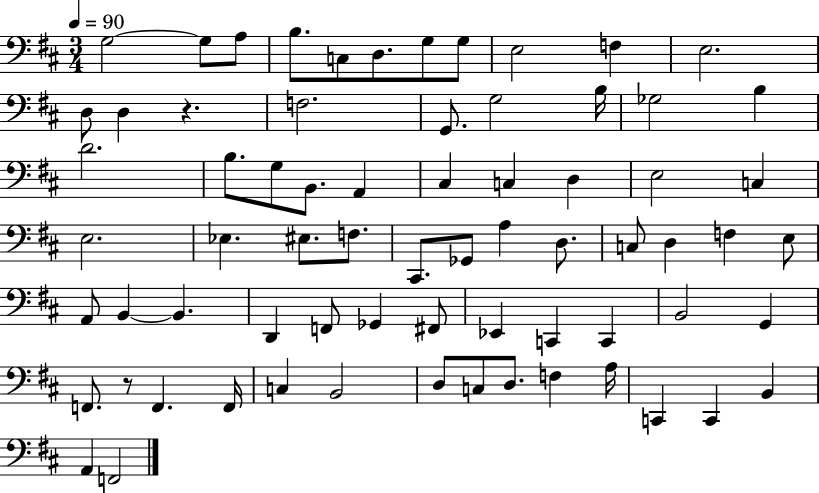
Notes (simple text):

G3/h G3/e A3/e B3/e. C3/e D3/e. G3/e G3/e E3/h F3/q E3/h. D3/e D3/q R/q. F3/h. G2/e. G3/h B3/s Gb3/h B3/q D4/h. B3/e. G3/e B2/e. A2/q C#3/q C3/q D3/q E3/h C3/q E3/h. Eb3/q. E#3/e. F3/e. C#2/e. Gb2/e A3/q D3/e. C3/e D3/q F3/q E3/e A2/e B2/q B2/q. D2/q F2/e Gb2/q F#2/e Eb2/q C2/q C2/q B2/h G2/q F2/e. R/e F2/q. F2/s C3/q B2/h D3/e C3/e D3/e. F3/q A3/s C2/q C2/q B2/q A2/q F2/h